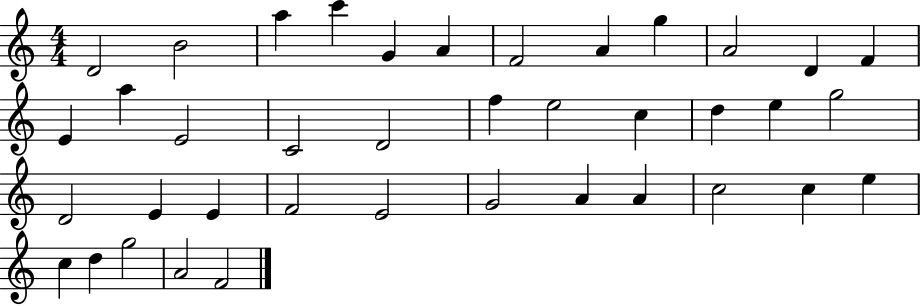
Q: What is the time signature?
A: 4/4